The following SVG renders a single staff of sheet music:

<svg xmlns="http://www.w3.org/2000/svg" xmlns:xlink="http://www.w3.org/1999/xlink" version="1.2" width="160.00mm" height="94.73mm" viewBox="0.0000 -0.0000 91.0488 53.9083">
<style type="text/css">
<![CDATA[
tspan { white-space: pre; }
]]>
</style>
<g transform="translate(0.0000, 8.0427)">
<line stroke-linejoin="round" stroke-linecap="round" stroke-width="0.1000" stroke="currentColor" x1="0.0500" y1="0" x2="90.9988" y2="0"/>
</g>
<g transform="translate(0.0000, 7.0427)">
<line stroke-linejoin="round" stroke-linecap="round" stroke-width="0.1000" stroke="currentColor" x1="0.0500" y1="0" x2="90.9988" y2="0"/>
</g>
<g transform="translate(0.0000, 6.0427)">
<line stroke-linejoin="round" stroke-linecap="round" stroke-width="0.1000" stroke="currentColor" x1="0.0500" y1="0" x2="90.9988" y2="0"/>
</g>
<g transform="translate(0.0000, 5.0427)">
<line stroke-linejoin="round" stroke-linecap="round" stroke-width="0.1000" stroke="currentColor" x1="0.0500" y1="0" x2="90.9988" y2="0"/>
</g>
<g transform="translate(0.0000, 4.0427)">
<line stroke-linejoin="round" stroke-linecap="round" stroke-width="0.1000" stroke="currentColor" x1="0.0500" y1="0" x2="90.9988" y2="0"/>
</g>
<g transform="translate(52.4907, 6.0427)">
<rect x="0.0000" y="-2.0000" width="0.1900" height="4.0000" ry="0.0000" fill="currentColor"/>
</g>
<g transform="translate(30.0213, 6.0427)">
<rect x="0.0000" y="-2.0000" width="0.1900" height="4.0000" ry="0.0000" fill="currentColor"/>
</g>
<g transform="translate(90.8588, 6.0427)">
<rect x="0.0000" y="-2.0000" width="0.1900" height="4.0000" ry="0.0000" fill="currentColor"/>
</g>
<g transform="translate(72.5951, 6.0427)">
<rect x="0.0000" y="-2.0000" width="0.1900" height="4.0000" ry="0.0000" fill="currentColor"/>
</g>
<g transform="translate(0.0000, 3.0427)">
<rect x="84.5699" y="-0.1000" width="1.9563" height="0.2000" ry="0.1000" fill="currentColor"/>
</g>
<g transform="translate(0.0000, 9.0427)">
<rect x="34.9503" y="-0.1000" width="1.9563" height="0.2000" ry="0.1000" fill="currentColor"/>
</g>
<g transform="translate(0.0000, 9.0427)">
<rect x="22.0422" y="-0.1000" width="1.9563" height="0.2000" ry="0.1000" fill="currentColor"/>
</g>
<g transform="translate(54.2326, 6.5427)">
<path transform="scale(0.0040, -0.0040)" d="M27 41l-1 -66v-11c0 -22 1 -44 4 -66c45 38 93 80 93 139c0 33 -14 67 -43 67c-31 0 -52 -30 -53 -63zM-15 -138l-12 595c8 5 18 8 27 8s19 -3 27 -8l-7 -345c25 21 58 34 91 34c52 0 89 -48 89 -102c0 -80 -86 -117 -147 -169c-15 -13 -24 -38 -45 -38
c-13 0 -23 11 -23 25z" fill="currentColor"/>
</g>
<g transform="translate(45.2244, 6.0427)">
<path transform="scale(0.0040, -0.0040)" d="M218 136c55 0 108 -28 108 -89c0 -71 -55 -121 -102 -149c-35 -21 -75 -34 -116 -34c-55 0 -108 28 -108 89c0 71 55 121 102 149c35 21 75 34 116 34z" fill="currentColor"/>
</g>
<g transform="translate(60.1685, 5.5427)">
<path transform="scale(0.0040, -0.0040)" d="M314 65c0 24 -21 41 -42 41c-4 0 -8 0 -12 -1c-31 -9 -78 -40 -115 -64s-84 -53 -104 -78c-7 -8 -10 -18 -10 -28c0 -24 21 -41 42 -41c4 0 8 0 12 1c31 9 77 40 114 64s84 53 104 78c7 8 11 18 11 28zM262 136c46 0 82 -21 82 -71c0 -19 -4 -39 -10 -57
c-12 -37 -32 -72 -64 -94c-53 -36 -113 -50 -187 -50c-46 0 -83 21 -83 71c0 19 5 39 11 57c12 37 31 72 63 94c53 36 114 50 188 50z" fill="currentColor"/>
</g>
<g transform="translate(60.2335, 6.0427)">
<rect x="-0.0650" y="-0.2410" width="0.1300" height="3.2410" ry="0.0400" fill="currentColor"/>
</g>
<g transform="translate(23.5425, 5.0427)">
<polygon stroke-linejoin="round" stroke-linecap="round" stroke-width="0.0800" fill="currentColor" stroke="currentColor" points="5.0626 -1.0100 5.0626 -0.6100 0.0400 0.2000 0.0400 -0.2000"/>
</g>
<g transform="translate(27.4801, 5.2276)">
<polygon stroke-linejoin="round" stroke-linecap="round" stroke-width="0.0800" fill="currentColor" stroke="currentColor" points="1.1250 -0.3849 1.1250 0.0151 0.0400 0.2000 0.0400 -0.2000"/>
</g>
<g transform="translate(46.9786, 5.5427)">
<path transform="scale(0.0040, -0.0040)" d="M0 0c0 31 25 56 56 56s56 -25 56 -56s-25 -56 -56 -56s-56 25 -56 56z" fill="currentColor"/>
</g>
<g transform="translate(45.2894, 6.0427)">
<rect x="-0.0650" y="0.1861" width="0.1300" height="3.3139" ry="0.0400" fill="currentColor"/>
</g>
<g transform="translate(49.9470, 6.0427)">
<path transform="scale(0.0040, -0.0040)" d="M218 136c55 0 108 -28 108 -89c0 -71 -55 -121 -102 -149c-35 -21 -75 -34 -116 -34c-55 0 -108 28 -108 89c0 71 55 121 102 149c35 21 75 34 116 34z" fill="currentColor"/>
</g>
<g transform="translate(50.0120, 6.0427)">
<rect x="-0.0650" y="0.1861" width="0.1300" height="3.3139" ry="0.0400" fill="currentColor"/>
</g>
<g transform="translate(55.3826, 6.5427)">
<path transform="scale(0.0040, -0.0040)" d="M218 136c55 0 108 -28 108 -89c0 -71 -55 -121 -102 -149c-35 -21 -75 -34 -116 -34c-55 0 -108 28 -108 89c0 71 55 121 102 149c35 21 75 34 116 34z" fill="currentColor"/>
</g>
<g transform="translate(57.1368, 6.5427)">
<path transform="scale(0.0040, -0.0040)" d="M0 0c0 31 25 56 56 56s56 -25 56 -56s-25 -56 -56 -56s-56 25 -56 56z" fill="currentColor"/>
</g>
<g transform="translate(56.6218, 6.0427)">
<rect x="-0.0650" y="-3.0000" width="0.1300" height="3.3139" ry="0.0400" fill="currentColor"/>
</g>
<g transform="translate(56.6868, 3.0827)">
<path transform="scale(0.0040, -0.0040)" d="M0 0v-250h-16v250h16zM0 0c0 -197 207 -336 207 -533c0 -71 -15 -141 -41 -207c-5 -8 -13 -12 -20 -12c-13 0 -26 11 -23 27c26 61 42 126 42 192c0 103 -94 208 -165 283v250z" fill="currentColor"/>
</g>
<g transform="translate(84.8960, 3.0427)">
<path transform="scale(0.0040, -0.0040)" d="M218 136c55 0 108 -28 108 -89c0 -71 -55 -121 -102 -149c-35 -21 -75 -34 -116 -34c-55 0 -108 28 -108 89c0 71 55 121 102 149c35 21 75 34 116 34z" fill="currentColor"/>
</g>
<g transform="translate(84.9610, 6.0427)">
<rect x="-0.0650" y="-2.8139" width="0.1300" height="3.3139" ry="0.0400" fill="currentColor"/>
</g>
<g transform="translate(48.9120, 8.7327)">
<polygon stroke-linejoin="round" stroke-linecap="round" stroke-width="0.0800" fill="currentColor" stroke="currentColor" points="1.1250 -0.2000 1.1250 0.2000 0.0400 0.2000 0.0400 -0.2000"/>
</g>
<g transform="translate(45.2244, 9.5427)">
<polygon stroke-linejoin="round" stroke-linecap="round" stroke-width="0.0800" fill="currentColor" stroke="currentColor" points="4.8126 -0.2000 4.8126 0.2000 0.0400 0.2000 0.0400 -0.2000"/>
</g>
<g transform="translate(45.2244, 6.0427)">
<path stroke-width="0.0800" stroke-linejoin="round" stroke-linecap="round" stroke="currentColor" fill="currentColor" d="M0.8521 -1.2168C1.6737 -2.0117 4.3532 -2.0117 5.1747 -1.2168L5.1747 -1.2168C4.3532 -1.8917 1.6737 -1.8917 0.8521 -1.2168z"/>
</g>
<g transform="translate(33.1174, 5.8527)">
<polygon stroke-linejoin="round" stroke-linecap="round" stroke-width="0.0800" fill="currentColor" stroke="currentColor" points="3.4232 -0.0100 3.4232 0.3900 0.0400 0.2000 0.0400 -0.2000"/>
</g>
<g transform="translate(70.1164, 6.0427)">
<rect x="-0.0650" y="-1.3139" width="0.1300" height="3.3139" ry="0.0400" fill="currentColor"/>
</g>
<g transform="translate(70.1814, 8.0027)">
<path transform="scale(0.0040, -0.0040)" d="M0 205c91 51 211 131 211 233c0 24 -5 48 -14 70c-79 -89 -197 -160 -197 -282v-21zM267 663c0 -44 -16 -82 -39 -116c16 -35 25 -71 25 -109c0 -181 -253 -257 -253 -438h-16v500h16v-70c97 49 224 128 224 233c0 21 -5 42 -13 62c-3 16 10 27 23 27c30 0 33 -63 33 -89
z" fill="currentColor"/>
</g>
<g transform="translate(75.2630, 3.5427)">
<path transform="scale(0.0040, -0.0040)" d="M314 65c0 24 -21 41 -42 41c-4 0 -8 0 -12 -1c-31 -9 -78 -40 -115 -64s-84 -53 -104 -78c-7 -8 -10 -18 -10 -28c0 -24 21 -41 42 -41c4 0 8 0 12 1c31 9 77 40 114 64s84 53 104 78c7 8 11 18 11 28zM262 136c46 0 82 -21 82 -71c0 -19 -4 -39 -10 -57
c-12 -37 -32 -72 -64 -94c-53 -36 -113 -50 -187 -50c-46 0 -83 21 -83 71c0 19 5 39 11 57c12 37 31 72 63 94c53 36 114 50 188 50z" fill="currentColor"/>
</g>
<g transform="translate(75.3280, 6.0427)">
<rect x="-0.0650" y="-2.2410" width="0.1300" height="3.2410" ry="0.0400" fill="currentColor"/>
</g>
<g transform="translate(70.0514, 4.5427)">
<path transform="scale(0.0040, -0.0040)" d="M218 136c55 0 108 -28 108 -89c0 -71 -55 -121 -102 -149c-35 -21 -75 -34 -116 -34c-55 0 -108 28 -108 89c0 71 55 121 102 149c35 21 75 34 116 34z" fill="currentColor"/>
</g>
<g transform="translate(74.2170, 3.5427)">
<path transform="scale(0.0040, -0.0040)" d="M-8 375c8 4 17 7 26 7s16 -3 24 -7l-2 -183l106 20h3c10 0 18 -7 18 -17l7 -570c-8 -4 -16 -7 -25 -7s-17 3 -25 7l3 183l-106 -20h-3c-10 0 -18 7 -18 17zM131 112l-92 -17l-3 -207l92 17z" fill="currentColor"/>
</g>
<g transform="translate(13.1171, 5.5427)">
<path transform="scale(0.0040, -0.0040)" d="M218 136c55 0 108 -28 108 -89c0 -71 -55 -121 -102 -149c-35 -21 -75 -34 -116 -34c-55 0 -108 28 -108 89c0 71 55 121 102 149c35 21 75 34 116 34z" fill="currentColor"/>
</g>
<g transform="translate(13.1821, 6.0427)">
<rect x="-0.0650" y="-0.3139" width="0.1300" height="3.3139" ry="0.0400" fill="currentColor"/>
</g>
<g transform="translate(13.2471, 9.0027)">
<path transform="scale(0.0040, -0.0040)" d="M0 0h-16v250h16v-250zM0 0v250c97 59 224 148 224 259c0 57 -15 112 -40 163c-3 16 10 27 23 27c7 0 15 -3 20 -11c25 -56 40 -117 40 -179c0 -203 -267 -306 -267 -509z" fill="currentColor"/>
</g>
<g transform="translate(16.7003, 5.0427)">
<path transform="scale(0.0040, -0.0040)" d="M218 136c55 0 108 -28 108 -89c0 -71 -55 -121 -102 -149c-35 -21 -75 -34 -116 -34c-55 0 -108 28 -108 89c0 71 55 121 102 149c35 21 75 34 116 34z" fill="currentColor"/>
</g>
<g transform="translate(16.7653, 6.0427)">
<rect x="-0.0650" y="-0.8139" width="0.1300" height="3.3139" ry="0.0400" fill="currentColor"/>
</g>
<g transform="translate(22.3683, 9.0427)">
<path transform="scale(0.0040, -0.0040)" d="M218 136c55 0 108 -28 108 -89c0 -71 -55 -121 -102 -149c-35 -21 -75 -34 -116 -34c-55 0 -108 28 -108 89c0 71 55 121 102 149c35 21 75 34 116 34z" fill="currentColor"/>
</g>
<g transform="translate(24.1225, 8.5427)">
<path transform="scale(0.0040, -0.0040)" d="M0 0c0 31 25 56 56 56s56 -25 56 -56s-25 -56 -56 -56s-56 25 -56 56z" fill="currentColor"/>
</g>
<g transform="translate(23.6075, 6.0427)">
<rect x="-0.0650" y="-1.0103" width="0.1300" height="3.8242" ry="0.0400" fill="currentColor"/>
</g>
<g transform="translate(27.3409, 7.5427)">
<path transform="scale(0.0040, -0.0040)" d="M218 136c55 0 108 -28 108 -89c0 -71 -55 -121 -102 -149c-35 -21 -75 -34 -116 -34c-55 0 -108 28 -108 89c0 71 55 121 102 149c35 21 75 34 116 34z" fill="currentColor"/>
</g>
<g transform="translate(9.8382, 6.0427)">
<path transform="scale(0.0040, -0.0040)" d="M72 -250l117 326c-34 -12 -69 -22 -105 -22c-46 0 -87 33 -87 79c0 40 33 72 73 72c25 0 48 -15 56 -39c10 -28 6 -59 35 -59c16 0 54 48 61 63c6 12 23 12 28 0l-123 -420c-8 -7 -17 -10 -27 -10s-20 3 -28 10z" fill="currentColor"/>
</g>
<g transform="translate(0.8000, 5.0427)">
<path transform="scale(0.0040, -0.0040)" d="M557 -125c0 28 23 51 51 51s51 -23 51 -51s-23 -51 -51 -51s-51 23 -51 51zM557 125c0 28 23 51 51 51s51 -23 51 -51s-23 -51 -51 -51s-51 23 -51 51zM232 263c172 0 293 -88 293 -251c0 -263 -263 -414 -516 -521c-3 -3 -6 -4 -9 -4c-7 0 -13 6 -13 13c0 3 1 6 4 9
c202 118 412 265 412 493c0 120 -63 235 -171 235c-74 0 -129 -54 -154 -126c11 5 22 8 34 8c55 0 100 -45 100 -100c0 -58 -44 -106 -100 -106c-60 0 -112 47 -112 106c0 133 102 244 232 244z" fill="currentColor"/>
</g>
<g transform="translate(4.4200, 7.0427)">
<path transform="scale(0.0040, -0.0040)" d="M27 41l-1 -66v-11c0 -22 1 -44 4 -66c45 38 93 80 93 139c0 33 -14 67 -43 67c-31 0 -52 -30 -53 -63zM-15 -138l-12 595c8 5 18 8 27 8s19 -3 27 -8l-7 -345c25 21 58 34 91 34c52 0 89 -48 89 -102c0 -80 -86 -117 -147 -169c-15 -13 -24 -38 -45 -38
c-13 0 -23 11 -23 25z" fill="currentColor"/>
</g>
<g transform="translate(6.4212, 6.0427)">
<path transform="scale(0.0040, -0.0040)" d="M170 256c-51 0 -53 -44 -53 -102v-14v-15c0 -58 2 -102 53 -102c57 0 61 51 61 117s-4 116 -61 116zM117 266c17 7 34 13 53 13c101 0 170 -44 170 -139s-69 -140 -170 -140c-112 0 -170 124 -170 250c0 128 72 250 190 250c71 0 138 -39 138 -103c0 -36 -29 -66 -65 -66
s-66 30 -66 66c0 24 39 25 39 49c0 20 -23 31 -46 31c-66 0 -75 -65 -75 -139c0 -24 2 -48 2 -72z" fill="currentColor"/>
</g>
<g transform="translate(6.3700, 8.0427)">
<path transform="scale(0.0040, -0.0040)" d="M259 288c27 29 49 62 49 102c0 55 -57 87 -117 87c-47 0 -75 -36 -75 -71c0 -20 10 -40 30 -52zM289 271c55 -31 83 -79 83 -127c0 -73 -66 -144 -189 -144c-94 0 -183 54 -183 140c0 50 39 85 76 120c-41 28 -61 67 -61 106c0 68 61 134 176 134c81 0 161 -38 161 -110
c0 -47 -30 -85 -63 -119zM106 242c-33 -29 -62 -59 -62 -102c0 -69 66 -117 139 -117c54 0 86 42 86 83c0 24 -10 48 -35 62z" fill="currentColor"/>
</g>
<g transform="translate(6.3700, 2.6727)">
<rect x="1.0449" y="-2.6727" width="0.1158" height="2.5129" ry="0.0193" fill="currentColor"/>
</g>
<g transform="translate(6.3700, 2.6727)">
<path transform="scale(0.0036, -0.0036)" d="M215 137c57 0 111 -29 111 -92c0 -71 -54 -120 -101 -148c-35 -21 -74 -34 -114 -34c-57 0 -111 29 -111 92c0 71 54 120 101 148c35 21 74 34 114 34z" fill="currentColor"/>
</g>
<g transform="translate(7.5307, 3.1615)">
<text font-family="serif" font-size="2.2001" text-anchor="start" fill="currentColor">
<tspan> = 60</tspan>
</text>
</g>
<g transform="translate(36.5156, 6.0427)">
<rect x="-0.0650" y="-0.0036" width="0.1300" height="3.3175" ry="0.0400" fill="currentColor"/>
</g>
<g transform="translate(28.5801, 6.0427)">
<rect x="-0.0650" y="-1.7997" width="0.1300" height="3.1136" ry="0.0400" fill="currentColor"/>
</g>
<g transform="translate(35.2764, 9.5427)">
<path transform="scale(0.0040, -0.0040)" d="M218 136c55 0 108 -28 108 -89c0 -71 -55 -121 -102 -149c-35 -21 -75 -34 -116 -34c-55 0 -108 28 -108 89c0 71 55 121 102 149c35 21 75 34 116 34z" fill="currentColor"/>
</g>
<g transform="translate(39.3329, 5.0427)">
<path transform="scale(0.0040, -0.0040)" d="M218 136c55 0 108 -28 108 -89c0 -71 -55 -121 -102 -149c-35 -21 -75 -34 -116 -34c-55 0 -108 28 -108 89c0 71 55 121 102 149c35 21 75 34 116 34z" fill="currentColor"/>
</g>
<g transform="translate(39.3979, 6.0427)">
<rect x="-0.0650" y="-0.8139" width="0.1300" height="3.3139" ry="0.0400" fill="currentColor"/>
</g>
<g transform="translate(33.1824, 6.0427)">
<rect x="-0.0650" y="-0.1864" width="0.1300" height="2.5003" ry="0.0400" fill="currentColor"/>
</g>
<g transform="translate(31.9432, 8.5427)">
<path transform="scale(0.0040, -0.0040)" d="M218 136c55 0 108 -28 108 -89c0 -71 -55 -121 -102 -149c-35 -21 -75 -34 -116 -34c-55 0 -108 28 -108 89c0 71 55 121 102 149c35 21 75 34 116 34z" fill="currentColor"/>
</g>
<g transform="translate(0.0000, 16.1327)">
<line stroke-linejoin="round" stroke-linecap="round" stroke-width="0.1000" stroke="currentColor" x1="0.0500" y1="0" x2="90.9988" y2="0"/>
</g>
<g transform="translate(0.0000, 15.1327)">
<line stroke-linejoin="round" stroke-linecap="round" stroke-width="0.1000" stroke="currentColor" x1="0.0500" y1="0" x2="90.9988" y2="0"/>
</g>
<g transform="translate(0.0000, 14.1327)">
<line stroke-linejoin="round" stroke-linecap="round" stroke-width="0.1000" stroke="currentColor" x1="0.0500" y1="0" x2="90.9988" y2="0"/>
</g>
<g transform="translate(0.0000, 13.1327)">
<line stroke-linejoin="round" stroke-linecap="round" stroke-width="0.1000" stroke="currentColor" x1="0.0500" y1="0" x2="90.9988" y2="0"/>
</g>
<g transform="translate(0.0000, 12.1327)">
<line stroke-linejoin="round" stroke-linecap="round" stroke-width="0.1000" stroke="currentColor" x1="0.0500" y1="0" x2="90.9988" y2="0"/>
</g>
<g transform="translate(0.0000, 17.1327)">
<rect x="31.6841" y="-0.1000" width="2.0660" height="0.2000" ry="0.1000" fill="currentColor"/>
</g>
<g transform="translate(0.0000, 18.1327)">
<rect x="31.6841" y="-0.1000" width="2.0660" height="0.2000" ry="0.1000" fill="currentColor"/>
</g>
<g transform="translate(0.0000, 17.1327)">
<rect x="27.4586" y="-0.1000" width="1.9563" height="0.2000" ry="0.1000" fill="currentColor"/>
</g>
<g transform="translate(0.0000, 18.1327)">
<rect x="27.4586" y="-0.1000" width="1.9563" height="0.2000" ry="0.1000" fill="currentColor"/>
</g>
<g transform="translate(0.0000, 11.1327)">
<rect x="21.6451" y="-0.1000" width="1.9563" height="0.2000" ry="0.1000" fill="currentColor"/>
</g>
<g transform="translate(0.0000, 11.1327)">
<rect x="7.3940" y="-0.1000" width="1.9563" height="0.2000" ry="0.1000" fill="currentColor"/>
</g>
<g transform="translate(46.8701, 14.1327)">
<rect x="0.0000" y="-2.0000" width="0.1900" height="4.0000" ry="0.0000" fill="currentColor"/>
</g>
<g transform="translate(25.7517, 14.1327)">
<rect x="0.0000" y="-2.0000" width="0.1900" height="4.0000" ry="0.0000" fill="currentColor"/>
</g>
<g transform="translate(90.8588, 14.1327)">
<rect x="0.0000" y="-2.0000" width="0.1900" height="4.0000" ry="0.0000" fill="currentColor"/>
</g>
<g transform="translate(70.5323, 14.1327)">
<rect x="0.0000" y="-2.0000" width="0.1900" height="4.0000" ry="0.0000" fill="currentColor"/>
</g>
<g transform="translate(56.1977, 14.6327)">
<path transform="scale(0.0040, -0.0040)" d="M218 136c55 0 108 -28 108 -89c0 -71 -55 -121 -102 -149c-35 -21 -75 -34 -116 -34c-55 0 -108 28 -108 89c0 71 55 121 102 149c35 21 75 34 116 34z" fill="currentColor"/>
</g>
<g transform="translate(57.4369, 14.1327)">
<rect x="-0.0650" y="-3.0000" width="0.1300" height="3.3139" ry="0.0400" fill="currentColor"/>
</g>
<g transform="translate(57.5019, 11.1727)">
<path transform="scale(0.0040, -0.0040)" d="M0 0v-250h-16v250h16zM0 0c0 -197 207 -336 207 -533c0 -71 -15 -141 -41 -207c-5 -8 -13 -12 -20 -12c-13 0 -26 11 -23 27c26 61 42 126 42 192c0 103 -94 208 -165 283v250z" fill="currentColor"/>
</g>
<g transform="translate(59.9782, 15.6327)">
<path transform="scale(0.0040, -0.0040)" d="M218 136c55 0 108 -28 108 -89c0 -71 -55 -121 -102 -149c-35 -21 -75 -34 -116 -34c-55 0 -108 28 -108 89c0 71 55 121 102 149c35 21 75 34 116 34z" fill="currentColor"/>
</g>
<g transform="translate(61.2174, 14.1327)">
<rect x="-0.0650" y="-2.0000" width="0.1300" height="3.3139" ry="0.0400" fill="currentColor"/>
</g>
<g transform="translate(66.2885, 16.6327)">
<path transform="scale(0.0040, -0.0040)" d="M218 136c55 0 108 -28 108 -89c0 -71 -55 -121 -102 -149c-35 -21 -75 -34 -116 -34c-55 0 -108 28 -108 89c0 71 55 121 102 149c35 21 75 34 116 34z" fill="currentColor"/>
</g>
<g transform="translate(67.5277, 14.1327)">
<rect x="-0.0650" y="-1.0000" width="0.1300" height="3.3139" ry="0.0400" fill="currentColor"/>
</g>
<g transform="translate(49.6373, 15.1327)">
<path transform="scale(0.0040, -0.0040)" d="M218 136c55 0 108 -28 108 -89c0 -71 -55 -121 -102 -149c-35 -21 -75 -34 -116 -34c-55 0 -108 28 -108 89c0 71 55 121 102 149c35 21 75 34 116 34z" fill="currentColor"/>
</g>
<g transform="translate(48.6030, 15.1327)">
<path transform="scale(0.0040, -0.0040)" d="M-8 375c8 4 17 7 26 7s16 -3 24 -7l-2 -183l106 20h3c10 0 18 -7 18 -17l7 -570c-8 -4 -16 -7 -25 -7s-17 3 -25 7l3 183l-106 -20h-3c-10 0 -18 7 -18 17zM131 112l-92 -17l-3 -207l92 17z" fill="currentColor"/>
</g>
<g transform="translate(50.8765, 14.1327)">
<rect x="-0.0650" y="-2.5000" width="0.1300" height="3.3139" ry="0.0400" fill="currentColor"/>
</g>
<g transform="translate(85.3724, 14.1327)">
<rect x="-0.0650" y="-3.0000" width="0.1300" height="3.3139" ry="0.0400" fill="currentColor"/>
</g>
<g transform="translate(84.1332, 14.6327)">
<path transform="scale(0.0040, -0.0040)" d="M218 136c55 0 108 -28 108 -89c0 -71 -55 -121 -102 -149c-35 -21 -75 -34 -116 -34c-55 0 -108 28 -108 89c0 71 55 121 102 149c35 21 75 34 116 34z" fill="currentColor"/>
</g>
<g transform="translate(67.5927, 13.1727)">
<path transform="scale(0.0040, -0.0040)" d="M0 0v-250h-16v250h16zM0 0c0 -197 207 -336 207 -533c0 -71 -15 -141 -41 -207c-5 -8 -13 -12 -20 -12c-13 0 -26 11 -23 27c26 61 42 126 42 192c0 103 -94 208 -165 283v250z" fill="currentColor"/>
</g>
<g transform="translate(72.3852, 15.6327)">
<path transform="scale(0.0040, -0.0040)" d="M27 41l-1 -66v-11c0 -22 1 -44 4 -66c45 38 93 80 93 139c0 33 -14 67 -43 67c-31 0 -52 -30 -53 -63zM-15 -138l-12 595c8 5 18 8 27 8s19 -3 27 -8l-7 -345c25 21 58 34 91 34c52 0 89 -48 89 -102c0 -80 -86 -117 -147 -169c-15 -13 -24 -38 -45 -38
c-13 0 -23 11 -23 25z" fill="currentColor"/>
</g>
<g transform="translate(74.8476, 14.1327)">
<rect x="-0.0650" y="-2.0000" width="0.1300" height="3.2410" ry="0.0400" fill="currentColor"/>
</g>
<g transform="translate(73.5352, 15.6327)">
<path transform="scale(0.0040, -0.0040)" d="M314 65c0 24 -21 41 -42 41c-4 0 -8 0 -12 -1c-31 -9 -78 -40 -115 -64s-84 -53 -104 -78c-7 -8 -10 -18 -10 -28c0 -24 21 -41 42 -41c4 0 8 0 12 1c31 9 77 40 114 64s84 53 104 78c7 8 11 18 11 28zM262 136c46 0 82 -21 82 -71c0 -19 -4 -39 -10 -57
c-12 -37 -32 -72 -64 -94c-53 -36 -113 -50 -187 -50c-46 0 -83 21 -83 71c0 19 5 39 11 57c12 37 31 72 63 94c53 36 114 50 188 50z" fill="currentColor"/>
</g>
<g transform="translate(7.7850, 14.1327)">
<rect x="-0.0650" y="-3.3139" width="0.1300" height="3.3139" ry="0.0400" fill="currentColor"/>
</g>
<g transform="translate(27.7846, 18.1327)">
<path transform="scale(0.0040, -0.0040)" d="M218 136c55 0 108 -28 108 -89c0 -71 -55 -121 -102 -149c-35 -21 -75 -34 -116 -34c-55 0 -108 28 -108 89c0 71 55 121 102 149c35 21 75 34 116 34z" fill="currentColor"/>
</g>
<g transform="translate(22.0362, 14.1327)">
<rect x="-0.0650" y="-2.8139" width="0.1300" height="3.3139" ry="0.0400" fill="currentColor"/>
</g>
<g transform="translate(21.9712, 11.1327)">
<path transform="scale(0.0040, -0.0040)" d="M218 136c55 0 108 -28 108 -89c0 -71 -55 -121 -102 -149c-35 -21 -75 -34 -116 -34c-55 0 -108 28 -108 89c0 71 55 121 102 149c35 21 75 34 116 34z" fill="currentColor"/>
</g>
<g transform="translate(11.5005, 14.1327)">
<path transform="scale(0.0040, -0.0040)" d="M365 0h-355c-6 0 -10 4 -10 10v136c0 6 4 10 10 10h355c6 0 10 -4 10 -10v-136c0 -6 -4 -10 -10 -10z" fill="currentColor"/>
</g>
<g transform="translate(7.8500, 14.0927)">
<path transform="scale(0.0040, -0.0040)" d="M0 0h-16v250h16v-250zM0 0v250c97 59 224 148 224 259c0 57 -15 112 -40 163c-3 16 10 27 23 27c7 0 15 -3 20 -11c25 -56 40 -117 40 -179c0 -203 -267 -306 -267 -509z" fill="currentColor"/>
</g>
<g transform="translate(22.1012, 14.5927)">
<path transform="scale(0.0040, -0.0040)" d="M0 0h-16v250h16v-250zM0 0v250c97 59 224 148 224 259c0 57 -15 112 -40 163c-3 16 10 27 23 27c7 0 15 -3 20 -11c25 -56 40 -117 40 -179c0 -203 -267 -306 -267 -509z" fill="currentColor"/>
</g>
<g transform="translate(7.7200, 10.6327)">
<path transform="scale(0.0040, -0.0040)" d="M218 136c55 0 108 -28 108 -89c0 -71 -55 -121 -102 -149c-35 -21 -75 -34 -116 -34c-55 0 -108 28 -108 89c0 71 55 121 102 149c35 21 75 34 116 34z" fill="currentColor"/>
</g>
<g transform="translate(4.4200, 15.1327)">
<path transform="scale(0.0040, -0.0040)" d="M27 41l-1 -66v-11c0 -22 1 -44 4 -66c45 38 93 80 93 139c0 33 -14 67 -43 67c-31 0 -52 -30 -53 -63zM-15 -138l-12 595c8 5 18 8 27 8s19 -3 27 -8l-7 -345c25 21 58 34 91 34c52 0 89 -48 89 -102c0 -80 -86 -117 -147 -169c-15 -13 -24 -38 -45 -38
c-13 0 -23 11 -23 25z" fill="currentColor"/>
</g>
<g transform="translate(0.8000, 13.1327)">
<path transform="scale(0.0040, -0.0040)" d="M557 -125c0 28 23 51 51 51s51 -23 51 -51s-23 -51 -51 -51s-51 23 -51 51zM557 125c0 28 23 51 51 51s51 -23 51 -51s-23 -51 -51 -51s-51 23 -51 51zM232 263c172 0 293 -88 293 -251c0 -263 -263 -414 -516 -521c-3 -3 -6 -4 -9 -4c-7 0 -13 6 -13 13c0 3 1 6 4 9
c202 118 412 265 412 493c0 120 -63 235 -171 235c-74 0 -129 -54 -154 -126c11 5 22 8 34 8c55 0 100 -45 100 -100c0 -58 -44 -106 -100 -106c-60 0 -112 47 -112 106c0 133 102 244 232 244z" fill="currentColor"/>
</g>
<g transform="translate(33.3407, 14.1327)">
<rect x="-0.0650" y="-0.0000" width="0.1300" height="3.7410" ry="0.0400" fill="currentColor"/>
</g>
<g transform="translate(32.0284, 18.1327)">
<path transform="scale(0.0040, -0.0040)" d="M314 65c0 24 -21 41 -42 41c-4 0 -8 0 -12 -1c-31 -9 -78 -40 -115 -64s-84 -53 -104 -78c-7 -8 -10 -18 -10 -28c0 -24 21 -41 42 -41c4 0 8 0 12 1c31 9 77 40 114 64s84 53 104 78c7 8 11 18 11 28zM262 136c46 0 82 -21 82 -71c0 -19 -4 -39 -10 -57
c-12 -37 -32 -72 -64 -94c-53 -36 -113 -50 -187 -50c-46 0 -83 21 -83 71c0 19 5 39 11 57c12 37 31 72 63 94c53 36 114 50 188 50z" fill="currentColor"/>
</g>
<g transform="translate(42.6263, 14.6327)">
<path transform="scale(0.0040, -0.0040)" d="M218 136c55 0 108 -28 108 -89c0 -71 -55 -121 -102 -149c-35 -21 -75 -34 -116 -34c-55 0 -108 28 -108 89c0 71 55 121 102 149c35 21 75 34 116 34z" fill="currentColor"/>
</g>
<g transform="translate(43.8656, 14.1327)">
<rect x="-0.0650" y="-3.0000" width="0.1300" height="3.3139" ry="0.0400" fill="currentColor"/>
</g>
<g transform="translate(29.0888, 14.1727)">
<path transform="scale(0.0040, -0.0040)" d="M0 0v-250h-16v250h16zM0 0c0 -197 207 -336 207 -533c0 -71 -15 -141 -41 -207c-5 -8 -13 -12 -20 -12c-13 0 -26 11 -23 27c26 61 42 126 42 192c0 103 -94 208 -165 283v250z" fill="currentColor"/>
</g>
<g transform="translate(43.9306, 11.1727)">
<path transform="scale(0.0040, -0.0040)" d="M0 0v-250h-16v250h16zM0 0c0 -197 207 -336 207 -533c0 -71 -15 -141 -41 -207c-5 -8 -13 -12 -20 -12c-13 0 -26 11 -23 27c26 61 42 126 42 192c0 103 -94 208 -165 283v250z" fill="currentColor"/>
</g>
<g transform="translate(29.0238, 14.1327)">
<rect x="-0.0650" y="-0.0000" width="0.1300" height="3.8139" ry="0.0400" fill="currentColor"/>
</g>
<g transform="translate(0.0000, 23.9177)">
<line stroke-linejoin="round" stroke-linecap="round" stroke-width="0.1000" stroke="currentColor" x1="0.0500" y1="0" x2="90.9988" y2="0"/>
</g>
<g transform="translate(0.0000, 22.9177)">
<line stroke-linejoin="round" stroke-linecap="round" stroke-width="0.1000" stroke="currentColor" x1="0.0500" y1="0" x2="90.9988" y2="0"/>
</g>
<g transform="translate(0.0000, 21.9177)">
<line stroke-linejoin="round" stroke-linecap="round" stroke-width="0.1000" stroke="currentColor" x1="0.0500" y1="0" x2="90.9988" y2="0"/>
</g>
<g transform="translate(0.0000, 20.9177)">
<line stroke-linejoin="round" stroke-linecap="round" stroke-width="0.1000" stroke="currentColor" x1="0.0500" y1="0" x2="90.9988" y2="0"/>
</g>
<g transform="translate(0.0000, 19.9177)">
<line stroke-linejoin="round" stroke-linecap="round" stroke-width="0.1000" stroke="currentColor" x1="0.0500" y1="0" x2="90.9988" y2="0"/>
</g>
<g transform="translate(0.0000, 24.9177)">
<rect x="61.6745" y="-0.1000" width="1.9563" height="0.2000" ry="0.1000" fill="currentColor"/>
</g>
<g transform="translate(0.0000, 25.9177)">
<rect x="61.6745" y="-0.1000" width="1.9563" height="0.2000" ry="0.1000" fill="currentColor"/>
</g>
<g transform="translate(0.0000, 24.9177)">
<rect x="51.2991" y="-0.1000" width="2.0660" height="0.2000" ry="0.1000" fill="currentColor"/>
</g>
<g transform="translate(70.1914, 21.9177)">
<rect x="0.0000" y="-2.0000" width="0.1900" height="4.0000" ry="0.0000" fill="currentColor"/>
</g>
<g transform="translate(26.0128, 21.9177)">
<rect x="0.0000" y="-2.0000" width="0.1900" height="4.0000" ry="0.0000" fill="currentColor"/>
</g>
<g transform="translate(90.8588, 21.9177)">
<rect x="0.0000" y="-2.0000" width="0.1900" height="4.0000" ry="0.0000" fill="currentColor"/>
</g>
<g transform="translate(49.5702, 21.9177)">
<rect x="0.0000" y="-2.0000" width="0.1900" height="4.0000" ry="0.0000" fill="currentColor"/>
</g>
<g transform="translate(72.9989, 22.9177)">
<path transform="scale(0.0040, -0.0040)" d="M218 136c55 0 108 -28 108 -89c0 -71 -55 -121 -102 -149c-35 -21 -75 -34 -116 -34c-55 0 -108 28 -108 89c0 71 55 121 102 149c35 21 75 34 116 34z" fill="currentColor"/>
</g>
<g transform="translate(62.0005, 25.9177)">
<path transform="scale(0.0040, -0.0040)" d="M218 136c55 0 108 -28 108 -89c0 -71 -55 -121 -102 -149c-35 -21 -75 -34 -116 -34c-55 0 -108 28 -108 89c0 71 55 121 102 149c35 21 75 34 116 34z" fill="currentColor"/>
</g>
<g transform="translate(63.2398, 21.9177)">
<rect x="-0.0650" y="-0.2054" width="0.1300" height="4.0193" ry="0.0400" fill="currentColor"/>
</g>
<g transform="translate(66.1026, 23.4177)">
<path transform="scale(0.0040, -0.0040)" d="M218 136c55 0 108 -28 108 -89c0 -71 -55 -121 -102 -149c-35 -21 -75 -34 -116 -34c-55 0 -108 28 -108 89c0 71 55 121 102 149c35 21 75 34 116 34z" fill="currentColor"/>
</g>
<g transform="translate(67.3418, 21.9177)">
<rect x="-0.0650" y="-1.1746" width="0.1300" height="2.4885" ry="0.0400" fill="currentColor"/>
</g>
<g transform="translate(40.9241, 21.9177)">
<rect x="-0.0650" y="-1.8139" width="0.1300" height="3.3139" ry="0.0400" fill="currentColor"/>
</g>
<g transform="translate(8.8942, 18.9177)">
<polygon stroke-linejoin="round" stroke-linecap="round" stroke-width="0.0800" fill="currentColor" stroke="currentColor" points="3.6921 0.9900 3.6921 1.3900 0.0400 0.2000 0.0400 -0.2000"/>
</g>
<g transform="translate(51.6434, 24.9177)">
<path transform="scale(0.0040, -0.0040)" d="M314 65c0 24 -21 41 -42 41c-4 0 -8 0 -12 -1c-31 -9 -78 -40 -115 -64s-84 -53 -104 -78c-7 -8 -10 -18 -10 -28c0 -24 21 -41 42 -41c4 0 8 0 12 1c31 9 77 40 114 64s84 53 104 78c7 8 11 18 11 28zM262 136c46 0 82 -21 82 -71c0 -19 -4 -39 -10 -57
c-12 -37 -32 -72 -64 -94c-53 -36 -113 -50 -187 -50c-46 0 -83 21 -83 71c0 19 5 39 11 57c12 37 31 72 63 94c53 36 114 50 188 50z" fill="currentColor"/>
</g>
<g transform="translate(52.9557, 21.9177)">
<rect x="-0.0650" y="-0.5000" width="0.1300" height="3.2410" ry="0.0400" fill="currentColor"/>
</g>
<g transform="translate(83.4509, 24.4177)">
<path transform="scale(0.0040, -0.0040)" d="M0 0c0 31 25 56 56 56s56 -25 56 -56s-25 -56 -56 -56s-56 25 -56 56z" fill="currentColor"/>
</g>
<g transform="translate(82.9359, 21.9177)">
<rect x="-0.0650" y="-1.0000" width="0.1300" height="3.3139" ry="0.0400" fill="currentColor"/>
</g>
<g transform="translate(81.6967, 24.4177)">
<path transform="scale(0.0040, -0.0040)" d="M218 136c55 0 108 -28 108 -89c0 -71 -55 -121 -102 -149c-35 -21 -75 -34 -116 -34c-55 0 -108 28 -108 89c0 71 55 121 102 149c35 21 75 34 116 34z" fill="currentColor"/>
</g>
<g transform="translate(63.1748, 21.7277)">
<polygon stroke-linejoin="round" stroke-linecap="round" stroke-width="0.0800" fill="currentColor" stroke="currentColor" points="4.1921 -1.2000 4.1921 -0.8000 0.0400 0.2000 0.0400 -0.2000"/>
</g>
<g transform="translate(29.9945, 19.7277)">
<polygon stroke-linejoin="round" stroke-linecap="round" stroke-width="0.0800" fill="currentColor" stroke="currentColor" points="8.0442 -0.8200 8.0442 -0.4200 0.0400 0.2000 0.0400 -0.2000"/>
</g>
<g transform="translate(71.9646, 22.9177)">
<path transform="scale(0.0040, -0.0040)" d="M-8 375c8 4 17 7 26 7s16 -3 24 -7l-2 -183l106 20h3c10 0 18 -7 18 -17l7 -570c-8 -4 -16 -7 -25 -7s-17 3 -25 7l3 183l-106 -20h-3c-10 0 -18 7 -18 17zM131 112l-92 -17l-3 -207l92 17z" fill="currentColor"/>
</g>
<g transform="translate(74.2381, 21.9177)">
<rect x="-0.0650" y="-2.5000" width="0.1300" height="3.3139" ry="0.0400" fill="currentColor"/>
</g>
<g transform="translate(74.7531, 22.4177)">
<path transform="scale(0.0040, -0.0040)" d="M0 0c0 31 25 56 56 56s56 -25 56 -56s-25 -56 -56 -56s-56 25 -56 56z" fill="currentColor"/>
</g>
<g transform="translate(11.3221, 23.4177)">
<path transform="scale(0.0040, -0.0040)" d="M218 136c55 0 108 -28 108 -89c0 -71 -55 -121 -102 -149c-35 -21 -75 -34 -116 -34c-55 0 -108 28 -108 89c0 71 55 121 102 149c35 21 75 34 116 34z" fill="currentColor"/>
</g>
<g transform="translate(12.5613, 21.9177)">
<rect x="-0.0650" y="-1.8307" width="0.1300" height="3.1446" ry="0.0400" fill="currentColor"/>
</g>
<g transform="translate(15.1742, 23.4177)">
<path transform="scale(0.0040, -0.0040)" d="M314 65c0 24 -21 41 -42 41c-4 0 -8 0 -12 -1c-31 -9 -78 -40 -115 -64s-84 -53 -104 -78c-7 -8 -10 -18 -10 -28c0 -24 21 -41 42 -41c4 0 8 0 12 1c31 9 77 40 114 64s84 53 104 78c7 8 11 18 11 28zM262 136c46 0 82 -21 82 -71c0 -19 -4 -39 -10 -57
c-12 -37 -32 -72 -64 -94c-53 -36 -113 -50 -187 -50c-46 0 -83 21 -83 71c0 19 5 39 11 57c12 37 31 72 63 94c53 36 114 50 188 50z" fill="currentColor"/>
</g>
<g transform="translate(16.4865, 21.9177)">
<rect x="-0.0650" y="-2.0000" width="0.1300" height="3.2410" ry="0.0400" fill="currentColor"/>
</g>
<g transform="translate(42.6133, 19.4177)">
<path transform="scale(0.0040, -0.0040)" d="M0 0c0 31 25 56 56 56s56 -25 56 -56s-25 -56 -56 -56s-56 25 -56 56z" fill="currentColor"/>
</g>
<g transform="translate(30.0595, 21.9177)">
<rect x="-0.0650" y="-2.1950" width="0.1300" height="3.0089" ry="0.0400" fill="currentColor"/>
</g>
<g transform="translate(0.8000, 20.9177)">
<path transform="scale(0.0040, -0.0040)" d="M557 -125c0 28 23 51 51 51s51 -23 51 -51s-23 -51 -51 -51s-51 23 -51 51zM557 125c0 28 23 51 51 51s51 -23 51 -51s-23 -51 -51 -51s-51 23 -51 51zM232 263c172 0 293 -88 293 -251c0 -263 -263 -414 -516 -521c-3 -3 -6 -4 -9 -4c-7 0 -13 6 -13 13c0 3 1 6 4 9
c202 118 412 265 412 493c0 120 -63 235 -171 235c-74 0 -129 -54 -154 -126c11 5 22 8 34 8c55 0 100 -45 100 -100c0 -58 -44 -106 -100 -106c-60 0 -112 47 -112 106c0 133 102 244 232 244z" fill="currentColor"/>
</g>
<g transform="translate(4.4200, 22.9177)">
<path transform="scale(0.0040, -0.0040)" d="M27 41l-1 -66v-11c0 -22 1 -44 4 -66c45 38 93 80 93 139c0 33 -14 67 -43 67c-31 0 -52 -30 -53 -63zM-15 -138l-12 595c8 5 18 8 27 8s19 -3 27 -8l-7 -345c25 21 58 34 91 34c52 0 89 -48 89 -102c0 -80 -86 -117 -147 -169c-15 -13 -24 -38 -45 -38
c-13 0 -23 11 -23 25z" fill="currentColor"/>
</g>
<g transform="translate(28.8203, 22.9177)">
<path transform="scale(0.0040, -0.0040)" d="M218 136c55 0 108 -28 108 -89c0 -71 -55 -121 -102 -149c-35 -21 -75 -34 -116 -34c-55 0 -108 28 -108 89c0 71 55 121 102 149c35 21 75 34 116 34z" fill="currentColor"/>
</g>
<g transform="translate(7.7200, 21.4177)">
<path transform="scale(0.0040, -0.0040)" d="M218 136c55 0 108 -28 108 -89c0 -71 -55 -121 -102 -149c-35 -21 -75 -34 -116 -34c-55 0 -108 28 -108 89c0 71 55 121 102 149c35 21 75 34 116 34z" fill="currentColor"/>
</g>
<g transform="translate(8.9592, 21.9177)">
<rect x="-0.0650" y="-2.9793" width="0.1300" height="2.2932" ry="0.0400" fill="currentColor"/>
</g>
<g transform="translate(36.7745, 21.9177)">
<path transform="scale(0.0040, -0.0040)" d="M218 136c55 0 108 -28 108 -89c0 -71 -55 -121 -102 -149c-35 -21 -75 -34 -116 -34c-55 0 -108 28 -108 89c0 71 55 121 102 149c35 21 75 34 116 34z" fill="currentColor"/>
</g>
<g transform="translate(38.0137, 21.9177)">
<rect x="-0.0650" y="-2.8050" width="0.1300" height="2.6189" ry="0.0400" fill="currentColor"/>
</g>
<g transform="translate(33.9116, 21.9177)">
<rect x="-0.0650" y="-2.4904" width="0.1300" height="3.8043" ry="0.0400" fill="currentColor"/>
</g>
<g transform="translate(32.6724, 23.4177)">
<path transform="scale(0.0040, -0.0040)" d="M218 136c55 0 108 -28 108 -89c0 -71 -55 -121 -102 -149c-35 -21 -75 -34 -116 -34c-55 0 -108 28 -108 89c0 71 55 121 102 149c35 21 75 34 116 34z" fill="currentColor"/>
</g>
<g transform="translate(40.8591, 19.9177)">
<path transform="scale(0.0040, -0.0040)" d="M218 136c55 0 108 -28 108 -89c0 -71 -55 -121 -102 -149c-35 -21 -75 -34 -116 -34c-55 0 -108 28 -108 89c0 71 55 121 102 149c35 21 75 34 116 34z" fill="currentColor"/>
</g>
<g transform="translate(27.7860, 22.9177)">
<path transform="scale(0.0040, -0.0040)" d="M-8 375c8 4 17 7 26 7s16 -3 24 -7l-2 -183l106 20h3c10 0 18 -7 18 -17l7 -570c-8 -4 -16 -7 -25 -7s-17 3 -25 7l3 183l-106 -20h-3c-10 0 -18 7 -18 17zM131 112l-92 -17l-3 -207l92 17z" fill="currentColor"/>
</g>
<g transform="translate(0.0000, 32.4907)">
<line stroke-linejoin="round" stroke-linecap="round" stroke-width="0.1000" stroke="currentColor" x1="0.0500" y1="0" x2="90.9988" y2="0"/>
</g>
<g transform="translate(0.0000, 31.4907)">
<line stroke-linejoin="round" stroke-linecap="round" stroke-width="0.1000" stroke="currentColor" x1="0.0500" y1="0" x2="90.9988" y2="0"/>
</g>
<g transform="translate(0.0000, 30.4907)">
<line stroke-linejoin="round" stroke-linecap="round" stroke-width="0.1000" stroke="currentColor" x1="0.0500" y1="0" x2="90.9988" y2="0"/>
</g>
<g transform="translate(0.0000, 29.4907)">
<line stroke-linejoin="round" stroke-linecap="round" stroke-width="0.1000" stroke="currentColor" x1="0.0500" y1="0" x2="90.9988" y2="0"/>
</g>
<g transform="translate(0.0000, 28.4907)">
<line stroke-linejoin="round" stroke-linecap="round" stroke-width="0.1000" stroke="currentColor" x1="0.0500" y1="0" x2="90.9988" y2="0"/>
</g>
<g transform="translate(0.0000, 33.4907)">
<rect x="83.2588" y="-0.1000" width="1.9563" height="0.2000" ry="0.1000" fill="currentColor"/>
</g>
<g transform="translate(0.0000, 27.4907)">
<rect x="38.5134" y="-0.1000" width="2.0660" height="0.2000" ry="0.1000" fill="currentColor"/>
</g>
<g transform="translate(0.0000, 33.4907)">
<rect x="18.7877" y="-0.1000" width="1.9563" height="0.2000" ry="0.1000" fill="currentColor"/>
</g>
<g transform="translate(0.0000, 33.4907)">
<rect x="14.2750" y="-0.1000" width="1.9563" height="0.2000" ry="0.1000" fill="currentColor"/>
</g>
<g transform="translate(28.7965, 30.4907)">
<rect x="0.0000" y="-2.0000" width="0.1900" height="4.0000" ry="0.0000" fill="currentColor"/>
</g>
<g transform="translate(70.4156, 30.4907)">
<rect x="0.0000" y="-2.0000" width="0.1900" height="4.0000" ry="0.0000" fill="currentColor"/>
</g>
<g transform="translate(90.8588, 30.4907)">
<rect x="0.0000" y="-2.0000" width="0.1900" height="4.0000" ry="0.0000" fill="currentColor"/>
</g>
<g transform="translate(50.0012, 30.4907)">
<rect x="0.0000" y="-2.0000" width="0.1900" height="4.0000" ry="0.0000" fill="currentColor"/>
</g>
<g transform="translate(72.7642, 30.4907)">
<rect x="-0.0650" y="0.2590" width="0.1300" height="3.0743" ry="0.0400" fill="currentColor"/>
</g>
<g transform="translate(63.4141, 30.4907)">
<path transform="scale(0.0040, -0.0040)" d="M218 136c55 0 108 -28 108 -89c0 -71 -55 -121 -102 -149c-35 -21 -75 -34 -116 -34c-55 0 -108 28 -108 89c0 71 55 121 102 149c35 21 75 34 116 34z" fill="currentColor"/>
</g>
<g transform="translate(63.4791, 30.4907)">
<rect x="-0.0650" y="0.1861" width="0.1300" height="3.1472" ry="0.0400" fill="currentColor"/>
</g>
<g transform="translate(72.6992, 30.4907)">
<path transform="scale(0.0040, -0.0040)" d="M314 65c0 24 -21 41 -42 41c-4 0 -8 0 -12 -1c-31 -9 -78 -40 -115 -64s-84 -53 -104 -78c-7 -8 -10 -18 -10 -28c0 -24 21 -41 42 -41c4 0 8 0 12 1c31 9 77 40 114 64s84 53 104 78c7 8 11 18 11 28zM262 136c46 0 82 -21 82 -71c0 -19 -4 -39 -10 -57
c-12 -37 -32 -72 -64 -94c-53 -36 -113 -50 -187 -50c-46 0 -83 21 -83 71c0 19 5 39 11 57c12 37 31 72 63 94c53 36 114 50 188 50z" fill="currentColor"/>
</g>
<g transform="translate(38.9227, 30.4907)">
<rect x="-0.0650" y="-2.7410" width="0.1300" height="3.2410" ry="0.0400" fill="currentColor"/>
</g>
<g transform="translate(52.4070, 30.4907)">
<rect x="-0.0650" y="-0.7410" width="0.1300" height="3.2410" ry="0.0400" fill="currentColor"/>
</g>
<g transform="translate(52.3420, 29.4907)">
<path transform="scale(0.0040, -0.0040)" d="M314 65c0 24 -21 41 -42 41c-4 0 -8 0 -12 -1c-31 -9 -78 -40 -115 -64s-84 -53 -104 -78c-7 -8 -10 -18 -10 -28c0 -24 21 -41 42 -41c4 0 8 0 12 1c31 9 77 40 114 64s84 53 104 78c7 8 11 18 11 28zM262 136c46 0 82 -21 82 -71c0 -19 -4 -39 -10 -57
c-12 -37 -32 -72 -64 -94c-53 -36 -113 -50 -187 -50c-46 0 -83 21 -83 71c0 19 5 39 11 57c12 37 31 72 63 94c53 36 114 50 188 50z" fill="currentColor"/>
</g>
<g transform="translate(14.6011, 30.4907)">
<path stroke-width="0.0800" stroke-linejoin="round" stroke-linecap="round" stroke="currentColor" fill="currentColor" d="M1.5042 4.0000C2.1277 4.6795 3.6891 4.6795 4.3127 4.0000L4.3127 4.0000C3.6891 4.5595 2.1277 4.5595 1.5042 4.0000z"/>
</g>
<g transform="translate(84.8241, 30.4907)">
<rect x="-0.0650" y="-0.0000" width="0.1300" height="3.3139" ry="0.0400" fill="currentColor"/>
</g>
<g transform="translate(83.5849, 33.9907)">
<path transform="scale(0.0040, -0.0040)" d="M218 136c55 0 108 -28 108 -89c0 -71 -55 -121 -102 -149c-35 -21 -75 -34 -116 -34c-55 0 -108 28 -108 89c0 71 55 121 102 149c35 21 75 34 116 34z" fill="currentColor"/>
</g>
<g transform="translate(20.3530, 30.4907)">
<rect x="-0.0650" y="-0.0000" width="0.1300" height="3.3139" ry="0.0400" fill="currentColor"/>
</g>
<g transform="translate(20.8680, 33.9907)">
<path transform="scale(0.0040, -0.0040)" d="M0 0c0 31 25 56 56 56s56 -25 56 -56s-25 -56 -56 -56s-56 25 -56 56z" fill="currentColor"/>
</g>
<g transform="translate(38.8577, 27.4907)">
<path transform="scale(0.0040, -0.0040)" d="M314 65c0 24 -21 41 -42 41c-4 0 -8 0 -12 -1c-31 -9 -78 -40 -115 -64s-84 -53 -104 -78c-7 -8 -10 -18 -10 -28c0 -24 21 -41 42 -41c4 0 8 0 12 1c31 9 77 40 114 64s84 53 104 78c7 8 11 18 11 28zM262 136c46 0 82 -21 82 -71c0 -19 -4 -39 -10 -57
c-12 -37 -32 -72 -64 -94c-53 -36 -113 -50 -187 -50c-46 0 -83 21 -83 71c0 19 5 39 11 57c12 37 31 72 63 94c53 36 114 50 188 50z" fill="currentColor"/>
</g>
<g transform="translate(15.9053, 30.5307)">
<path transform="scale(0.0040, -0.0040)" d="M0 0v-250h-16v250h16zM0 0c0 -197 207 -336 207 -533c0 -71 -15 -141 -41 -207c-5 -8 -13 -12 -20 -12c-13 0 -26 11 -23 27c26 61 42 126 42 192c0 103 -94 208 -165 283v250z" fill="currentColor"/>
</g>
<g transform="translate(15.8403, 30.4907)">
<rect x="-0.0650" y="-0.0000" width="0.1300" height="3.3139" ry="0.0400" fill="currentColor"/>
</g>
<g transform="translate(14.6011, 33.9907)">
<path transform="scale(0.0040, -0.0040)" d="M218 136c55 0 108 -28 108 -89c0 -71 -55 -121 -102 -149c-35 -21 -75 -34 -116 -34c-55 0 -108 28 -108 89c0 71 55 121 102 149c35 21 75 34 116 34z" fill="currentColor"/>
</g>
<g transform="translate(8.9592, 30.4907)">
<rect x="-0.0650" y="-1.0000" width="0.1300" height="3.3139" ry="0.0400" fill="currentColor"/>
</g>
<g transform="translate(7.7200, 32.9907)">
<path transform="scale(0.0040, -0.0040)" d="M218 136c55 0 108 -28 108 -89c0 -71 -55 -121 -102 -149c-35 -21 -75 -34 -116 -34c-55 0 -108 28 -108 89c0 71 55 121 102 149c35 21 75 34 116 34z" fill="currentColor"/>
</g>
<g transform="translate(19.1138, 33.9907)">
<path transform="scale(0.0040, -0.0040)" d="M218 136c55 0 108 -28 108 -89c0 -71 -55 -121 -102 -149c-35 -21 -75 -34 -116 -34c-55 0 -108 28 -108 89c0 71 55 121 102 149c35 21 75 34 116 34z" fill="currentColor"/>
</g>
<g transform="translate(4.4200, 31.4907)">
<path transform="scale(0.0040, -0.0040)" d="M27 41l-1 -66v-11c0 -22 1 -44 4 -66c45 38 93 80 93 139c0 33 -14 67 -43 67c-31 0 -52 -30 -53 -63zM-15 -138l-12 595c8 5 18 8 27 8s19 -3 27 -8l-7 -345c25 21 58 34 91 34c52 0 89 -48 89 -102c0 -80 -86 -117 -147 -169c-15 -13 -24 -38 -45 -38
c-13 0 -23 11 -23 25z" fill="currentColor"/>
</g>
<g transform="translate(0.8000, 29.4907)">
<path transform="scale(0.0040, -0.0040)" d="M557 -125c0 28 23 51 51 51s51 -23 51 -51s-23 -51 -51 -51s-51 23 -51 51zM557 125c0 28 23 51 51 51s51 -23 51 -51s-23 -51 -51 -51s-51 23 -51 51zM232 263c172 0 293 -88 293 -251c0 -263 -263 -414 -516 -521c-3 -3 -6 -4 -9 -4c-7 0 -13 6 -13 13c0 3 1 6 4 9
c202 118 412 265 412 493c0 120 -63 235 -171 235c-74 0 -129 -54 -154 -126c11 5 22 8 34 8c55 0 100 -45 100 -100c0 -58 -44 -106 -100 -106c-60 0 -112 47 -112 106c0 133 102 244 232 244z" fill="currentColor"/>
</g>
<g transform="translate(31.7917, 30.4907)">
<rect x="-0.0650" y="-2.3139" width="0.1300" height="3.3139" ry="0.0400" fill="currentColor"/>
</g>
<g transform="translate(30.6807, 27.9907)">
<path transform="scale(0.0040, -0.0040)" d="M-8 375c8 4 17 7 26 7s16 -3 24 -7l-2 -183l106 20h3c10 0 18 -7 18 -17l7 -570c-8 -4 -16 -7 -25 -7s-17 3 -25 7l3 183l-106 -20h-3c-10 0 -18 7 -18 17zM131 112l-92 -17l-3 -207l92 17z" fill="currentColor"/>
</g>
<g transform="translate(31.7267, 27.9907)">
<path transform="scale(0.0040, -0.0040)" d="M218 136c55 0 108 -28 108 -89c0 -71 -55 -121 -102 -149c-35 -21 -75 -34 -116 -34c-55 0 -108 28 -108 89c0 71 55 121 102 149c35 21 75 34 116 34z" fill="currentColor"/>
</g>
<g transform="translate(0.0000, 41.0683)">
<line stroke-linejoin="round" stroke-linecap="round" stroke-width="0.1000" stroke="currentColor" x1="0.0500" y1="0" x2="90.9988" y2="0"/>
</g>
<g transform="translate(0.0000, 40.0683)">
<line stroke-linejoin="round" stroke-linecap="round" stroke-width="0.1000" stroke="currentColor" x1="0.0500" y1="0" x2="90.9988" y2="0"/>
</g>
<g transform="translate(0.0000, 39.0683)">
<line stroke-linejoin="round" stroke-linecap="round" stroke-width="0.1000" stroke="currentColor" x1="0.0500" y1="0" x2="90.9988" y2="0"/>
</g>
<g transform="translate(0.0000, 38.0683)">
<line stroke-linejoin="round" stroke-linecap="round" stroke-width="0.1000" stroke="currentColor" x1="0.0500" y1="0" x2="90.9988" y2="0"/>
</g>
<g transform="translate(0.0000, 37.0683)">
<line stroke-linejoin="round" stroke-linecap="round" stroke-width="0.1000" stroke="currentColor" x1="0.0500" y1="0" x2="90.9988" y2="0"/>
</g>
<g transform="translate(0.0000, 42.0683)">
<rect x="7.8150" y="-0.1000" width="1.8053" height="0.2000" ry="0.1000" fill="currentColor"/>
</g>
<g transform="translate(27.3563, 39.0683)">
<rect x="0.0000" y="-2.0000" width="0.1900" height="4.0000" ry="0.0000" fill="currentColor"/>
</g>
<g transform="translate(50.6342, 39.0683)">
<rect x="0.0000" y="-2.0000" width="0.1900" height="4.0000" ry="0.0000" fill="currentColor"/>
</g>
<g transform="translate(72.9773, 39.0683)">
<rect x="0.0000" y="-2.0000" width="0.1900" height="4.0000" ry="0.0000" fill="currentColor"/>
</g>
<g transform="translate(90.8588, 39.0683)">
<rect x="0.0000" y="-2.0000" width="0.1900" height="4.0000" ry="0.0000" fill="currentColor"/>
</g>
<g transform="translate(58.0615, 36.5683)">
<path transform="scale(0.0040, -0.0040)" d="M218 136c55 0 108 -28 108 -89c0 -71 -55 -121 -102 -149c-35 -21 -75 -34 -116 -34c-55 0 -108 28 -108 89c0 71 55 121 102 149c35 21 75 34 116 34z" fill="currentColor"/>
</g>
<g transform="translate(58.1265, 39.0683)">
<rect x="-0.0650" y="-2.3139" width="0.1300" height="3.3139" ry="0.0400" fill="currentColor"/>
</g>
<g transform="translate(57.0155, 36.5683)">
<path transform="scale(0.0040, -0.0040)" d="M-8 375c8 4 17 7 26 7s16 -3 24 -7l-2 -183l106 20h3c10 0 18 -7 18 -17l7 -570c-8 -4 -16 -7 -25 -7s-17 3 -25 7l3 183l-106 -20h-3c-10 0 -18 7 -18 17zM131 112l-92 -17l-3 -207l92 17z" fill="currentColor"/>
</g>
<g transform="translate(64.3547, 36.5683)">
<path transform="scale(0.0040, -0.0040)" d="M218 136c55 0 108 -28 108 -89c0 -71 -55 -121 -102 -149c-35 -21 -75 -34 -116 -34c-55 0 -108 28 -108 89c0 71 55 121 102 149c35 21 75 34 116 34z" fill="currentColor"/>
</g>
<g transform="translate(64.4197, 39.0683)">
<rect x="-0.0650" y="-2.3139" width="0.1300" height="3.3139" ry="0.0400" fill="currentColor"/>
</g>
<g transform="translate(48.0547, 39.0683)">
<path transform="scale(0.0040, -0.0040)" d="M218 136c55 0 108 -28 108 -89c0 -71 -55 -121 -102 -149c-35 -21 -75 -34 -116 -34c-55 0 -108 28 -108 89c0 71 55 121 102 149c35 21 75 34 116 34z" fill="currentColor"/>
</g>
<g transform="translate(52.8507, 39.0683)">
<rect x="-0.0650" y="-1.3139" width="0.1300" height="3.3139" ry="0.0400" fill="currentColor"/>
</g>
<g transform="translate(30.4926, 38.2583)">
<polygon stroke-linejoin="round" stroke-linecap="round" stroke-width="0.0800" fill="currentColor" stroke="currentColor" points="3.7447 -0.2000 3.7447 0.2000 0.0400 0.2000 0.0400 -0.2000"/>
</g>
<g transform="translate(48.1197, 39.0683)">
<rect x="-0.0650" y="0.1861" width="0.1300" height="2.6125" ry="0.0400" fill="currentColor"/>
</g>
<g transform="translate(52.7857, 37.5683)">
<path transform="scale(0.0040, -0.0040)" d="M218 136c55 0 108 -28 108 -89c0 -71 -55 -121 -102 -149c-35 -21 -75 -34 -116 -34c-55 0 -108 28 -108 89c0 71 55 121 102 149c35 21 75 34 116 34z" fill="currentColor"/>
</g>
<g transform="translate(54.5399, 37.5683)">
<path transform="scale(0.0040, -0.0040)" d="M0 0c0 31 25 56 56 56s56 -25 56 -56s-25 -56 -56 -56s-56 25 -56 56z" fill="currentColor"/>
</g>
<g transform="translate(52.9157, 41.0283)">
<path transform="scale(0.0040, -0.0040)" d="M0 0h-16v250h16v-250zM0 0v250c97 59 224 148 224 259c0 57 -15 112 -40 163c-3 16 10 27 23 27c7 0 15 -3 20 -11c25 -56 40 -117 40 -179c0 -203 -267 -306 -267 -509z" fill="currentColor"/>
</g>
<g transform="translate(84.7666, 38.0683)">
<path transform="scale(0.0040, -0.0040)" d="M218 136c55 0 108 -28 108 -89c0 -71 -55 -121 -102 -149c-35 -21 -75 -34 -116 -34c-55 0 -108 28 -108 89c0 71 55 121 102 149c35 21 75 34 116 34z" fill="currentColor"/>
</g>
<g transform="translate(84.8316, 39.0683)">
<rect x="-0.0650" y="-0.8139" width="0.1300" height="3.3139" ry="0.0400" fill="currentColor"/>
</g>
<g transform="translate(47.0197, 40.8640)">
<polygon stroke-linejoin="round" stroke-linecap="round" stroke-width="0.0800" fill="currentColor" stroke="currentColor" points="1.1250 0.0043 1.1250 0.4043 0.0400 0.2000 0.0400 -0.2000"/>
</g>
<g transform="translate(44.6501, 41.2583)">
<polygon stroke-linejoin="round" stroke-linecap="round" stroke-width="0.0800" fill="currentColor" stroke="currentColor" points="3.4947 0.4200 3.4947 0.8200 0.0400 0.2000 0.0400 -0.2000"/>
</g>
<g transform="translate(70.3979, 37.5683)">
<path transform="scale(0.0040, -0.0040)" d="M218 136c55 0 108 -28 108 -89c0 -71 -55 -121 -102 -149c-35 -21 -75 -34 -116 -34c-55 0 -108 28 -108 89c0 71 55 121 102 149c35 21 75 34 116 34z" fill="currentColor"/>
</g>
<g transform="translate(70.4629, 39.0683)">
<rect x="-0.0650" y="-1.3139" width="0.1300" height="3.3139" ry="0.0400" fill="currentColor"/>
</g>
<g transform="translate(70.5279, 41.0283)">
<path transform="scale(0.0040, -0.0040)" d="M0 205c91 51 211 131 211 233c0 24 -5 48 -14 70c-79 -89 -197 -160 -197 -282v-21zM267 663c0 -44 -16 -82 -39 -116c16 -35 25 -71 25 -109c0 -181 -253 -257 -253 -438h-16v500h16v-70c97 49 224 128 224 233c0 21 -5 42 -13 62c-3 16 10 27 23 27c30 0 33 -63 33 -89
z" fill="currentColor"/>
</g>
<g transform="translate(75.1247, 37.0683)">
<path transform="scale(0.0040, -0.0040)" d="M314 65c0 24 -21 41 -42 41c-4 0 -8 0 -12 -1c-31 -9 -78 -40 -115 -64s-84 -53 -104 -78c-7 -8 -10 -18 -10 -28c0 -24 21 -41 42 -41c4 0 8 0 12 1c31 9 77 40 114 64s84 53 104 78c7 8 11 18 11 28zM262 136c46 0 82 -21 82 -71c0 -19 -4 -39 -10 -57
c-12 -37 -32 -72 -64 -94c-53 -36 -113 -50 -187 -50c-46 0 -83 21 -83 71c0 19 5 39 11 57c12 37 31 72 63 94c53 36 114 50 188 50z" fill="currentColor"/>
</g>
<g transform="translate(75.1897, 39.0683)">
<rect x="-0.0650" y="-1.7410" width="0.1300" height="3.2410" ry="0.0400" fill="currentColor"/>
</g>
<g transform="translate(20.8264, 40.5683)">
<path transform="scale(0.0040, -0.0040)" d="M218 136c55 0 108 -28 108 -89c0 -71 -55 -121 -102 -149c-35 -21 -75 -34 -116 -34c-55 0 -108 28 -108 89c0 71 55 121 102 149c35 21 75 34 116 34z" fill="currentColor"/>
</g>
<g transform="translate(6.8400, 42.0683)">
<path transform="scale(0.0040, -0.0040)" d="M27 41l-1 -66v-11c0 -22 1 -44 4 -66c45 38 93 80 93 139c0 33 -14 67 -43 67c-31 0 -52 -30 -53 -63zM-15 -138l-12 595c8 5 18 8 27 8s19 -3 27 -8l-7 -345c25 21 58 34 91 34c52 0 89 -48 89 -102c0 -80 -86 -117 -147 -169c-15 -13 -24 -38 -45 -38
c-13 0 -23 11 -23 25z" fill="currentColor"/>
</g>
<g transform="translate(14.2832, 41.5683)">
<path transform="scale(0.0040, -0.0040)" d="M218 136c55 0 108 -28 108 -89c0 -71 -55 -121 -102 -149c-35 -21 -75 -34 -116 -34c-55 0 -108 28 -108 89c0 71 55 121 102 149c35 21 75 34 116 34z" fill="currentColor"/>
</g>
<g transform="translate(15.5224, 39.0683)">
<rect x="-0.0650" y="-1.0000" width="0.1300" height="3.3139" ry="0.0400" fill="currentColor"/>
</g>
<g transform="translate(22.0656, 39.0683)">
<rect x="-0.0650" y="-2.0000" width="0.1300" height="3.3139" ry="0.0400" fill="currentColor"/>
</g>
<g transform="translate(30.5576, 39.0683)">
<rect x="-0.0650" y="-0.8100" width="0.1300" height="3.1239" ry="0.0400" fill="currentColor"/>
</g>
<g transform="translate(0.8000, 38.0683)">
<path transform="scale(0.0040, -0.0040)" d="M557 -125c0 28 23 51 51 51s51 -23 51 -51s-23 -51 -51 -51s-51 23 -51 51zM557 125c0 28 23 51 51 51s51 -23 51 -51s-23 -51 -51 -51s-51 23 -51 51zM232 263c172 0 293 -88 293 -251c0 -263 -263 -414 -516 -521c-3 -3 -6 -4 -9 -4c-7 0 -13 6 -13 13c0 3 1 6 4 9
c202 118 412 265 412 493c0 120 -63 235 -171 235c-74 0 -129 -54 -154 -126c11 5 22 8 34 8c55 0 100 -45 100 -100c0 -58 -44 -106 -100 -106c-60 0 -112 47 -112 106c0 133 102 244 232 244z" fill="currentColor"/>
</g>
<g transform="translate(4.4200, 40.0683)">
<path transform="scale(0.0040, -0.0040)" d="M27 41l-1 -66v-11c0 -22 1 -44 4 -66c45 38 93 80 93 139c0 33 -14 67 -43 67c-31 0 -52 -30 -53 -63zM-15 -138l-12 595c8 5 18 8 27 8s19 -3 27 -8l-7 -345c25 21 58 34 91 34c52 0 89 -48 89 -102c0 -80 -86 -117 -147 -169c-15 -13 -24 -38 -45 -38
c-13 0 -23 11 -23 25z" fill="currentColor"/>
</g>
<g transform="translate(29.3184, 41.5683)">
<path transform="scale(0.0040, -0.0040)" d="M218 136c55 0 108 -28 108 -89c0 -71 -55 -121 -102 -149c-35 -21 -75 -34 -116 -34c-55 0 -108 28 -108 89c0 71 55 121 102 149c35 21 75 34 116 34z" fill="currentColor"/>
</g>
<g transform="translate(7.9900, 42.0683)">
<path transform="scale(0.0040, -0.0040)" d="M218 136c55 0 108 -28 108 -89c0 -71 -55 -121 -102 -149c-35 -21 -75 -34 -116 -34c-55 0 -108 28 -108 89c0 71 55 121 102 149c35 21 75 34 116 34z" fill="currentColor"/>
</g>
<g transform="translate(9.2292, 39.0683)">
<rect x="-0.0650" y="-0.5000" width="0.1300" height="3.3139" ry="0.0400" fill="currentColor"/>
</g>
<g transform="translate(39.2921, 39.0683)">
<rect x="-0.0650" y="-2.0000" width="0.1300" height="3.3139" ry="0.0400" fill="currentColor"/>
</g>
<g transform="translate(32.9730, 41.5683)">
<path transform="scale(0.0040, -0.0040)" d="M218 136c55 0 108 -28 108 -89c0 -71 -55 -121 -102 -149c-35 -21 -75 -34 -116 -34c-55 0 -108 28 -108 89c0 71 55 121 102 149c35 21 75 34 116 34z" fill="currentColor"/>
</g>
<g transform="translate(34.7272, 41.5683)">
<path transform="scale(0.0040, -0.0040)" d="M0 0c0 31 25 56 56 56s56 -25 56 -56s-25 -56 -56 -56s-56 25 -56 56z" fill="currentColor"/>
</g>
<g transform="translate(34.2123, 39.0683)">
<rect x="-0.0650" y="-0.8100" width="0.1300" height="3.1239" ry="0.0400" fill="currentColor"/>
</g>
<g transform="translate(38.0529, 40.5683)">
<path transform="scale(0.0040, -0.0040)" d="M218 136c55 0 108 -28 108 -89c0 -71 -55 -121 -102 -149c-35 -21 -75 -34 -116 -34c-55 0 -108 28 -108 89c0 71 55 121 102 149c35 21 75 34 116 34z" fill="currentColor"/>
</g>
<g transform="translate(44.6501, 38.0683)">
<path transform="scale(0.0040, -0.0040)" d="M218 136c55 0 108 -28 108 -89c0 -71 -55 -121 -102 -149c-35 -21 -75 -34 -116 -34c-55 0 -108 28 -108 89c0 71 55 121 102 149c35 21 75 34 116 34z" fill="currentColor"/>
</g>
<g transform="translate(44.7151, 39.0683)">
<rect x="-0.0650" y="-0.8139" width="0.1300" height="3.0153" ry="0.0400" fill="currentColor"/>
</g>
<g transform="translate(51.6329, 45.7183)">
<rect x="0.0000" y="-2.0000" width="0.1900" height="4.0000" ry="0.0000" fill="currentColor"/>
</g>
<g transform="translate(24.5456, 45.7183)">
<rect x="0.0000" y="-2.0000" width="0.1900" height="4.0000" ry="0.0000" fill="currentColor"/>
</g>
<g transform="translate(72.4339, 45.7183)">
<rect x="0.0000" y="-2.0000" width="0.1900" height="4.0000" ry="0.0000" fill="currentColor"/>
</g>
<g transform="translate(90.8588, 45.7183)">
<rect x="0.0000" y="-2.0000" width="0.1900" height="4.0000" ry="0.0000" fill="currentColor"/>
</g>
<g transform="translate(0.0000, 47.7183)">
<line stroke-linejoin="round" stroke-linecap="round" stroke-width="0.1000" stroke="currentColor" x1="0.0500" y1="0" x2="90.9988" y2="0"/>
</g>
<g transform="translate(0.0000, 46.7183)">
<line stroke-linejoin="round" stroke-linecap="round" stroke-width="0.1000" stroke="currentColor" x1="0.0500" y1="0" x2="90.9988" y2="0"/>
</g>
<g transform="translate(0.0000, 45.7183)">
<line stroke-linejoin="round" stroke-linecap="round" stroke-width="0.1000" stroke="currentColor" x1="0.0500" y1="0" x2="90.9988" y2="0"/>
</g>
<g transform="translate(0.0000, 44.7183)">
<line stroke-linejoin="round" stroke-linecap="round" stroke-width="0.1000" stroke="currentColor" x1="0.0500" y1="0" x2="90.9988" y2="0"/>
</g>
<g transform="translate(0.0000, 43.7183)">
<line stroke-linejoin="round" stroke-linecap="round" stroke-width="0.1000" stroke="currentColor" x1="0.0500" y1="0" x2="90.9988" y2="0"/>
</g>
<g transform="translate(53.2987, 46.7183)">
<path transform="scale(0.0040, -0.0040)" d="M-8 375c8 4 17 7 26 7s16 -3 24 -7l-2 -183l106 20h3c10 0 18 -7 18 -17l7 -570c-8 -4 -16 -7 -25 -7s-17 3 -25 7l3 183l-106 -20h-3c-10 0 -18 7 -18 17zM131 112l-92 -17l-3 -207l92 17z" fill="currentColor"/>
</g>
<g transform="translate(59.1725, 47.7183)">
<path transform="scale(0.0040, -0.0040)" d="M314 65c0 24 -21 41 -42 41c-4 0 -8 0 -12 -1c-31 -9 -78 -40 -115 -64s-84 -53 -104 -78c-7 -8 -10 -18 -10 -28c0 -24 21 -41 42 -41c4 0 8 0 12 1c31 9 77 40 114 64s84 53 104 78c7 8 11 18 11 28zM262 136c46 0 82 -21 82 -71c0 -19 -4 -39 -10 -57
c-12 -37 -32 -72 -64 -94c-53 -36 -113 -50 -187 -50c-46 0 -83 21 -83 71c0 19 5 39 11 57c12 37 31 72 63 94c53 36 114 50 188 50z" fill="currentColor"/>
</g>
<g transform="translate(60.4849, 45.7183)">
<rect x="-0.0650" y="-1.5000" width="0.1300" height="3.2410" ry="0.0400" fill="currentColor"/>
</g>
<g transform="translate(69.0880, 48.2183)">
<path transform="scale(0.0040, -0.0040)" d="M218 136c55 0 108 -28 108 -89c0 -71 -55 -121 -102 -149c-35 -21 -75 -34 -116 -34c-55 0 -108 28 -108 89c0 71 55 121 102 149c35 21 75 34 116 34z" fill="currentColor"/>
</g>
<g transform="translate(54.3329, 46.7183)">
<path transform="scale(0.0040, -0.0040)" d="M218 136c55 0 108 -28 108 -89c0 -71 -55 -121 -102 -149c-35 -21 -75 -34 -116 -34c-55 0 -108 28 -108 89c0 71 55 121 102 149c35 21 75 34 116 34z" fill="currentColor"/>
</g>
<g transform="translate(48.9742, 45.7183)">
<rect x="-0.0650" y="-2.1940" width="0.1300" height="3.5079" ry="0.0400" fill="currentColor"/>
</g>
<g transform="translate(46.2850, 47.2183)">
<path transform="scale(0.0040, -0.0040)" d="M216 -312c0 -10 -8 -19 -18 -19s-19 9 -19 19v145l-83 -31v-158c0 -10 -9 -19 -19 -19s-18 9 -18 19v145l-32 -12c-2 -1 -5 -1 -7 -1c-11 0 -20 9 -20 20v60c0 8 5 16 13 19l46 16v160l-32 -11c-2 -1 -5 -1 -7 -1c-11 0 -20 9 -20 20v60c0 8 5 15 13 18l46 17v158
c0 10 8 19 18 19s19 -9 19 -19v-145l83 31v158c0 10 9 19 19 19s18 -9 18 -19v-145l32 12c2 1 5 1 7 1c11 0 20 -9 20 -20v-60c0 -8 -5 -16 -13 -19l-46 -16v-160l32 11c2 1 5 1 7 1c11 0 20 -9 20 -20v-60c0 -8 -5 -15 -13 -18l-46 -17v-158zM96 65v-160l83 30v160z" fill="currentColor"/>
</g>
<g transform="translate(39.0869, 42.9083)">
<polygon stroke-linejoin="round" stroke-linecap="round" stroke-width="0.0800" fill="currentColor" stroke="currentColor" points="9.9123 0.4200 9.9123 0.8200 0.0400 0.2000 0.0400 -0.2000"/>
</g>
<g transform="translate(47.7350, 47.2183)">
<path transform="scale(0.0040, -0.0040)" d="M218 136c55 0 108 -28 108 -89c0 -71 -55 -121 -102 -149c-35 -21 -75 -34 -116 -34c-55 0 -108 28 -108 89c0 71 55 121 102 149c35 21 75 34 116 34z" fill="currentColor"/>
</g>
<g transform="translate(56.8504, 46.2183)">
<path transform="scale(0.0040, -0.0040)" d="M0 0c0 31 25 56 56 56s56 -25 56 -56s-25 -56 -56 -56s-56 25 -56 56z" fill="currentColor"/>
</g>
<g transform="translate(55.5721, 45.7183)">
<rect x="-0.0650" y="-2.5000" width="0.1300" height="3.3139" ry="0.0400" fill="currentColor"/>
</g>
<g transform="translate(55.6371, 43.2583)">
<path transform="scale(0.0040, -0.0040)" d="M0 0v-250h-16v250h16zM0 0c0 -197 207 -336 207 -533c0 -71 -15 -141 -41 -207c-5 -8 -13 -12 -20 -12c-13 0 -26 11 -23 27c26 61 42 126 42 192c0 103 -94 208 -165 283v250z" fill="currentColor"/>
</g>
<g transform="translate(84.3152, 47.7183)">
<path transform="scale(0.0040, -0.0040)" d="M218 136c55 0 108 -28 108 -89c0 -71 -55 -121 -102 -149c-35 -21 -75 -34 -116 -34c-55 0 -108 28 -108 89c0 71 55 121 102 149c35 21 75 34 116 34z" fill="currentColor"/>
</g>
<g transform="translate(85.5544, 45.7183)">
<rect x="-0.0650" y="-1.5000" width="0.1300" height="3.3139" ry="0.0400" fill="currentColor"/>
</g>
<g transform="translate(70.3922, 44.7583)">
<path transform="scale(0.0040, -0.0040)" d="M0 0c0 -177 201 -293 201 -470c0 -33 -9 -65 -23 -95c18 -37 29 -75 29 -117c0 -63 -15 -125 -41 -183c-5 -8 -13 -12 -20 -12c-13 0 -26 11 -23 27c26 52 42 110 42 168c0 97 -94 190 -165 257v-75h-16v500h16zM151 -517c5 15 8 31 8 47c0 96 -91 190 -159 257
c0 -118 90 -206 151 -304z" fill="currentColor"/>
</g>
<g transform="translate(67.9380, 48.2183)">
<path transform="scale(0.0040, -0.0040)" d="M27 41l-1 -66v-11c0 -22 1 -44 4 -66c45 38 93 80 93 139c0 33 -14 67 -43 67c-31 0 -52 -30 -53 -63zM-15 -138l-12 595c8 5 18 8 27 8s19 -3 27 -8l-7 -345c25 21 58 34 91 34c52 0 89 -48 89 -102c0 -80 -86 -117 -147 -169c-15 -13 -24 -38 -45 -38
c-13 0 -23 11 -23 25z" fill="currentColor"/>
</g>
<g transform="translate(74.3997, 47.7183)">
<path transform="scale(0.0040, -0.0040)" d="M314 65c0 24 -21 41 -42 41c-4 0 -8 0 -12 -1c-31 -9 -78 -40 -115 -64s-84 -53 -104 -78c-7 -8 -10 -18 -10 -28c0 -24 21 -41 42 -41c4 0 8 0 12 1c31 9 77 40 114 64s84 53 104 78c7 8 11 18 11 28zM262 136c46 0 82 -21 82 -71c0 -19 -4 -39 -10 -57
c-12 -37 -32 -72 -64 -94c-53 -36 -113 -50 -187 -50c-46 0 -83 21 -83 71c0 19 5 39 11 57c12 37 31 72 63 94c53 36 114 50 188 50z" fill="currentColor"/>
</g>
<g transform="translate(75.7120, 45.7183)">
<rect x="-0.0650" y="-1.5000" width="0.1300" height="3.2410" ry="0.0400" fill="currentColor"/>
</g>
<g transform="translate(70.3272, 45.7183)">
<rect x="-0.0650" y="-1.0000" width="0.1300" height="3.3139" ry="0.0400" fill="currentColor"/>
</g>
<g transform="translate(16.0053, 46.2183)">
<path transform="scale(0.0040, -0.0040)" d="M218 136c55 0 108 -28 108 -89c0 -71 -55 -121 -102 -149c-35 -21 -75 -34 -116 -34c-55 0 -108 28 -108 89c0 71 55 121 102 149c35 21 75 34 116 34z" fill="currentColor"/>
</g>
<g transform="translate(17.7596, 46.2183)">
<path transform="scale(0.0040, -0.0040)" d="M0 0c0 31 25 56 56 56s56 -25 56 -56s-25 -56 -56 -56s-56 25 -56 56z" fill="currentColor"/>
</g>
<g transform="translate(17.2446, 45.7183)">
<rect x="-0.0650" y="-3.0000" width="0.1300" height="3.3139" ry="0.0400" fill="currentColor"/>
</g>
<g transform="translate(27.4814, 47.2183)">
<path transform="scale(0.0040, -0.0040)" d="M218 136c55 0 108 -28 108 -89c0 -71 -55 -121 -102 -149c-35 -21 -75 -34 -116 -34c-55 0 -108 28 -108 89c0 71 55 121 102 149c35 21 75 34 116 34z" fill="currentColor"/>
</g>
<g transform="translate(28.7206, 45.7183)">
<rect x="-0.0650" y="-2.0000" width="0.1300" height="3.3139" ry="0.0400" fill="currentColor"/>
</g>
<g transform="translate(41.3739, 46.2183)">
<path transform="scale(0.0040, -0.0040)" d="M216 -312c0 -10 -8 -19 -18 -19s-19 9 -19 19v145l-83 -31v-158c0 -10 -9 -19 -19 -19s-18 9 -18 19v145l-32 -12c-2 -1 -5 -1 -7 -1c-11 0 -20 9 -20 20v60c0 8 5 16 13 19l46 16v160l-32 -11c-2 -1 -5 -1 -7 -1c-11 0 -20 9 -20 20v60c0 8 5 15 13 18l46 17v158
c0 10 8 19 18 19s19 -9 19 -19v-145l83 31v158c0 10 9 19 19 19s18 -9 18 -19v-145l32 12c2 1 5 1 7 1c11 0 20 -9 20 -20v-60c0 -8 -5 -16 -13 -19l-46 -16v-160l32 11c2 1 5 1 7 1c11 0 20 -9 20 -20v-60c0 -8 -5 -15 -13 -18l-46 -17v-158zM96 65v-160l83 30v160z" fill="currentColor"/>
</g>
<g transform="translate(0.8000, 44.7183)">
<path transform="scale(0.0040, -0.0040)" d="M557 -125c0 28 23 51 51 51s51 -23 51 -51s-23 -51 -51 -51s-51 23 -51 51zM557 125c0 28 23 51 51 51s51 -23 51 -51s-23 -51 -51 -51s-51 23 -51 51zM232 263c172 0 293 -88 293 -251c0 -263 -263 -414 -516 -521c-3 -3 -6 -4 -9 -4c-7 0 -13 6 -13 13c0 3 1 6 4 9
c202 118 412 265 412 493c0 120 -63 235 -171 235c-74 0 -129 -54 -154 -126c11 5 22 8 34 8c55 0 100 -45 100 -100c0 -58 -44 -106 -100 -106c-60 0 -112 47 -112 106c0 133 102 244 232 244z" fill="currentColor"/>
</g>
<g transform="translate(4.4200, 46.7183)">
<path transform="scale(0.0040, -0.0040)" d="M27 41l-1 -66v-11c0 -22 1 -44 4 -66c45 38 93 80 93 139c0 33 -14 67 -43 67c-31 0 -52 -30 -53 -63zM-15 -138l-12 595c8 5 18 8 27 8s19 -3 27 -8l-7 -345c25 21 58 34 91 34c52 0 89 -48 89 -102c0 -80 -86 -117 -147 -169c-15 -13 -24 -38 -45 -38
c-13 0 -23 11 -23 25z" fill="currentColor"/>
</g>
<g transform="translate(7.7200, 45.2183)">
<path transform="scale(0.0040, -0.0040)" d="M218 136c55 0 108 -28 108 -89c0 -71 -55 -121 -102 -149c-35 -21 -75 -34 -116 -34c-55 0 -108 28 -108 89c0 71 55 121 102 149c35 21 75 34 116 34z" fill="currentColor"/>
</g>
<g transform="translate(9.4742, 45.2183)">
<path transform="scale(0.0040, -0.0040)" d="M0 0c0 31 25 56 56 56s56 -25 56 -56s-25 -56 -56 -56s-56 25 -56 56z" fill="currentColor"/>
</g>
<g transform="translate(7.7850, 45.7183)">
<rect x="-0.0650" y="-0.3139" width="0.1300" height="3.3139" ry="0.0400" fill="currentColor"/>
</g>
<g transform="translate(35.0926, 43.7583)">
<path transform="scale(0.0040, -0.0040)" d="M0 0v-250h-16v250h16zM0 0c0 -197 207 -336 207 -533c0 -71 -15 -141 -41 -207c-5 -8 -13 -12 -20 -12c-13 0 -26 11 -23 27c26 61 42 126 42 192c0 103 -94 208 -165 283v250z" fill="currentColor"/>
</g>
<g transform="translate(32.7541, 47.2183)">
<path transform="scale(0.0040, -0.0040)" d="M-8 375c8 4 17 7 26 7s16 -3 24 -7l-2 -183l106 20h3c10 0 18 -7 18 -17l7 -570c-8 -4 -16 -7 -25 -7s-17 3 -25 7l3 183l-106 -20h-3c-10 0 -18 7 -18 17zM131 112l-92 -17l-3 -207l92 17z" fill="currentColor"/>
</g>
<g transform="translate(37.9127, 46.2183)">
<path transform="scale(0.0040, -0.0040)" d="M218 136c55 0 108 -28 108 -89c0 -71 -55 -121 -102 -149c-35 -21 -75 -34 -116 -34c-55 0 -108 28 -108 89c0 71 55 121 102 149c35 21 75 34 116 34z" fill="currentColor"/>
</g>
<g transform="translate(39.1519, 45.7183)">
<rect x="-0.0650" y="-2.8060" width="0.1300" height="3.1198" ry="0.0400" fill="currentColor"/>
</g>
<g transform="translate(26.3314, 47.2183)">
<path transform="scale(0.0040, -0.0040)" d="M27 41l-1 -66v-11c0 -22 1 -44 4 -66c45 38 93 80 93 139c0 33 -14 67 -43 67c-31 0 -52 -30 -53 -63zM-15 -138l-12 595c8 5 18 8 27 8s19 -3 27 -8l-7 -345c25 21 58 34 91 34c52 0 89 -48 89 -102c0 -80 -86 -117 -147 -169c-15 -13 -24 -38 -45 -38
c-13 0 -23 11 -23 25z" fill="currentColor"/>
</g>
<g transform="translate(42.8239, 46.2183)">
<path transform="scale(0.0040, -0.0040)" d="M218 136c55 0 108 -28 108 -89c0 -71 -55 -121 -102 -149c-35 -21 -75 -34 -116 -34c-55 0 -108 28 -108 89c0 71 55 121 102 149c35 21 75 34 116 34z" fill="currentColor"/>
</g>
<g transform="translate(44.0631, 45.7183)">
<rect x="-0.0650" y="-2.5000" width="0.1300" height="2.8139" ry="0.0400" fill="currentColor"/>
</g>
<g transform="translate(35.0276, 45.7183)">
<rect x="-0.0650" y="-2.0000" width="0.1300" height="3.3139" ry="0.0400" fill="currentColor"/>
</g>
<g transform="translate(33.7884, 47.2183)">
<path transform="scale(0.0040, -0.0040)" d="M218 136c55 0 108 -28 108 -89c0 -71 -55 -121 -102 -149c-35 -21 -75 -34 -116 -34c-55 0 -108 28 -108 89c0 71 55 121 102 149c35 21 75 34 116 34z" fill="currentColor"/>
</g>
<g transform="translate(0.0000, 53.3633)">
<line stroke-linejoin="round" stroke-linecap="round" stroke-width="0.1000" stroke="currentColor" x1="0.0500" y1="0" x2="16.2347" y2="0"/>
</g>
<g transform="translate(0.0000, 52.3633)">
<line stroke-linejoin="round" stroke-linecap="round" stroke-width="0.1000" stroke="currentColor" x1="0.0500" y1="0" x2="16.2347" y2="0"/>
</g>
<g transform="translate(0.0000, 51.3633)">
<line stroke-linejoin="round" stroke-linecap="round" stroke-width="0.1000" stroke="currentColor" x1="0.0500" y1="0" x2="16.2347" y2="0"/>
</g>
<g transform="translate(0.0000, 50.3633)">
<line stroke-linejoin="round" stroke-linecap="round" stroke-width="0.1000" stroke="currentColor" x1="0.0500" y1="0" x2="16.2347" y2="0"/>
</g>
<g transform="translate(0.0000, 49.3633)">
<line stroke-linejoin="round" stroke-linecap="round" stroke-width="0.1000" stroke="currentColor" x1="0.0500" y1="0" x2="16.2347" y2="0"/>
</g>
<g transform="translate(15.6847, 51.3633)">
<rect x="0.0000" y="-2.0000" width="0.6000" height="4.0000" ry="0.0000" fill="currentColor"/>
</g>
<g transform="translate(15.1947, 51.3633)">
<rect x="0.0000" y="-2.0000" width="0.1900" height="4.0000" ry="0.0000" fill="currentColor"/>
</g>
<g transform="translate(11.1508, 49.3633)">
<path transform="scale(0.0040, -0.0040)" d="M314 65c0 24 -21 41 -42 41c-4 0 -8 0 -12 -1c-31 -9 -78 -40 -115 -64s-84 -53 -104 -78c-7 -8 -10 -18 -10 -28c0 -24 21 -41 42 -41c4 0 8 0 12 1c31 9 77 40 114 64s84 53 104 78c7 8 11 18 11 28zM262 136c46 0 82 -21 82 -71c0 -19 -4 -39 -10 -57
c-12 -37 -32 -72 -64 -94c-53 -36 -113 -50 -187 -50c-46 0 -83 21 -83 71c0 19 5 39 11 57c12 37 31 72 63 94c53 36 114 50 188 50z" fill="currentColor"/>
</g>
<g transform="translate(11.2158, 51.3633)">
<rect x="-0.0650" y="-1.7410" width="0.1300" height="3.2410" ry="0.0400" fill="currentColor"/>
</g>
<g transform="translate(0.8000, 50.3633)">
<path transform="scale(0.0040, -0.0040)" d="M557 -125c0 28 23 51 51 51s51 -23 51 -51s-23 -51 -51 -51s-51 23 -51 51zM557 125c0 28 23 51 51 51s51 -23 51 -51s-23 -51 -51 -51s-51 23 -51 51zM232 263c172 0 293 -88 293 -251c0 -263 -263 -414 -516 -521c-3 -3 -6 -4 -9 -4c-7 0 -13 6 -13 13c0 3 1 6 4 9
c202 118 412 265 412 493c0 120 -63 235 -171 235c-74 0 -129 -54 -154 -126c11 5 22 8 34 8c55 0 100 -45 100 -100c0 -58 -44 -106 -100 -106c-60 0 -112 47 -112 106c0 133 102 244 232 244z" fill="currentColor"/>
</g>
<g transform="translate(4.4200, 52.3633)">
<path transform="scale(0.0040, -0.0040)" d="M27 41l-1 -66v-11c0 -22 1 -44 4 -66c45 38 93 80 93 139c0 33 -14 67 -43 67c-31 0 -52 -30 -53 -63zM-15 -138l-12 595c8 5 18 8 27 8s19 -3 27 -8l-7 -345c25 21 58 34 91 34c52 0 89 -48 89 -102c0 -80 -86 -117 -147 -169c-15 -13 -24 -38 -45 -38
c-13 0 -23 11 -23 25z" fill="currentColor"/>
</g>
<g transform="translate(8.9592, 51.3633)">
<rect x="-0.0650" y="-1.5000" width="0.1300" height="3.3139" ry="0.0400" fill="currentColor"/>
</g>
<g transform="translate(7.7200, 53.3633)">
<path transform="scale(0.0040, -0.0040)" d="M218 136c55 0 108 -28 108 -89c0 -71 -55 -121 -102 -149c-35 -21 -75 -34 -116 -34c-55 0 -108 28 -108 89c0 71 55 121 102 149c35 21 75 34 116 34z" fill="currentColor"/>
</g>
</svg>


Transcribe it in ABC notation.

X:1
T:
M:6/8
L:1/8
Q:1/4=60
K:F clef=bass
z E, F,2 E,,3/2 A,,/2 | F,, D,, F,2 D,3/2- D,/2 | _C,3/2 E,4 G,/2 | =B,4 C2 |
D z4 C | C,, C,,4 C, | =B,,2 C, A,,2 F,, | _A,,4 C,2 |
E, A,, A,,4 | =B,, A,, D, A,3 | E,,4 C,, A,, | =B,,3 F,,3 |
F,,2 D,,- D,,3 | =B,2 C4 | F,4 D,2 | D,4 D,,2 |
_E,,2 F,,2 A,,2 | F,, F,,3/2 A,,2 F, D,/2 | G,3/2 =B,2 =B,2 G,/2 | A,4 F,2 |
E,3 C,3 | _A,,2 =A,, C, ^C, ^A,, | =B,,3/2 G,,4 _F,,/2 | G,,4 G,,2 |
G,,2 A,4 |]